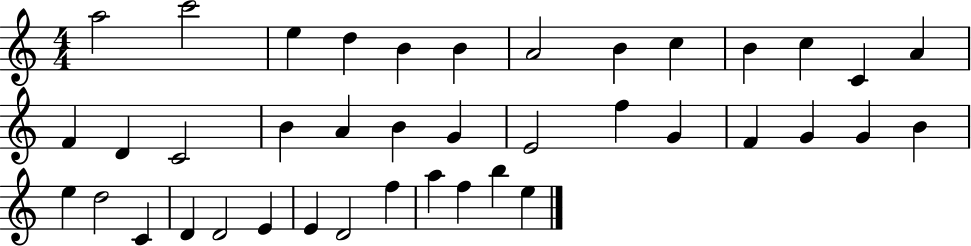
{
  \clef treble
  \numericTimeSignature
  \time 4/4
  \key c \major
  a''2 c'''2 | e''4 d''4 b'4 b'4 | a'2 b'4 c''4 | b'4 c''4 c'4 a'4 | \break f'4 d'4 c'2 | b'4 a'4 b'4 g'4 | e'2 f''4 g'4 | f'4 g'4 g'4 b'4 | \break e''4 d''2 c'4 | d'4 d'2 e'4 | e'4 d'2 f''4 | a''4 f''4 b''4 e''4 | \break \bar "|."
}